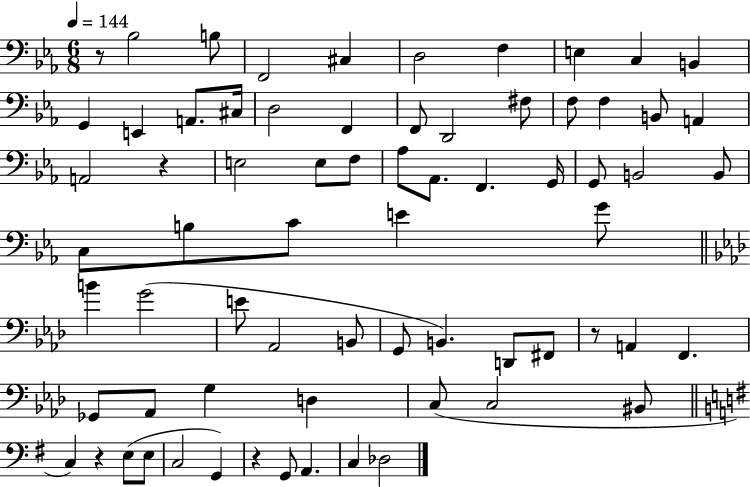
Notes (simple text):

R/e Bb3/h B3/e F2/h C#3/q D3/h F3/q E3/q C3/q B2/q G2/q E2/q A2/e. C#3/s D3/h F2/q F2/e D2/h F#3/e F3/e F3/q B2/e A2/q A2/h R/q E3/h E3/e F3/e Ab3/e Ab2/e. F2/q. G2/s G2/e B2/h B2/e C3/e B3/e C4/e E4/q G4/e B4/q G4/h E4/e Ab2/h B2/e G2/e B2/q. D2/e F#2/e R/e A2/q F2/q. Gb2/e Ab2/e G3/q D3/q C3/e C3/h B#2/e C3/q R/q E3/e E3/e C3/h G2/q R/q G2/e A2/q. C3/q Db3/h